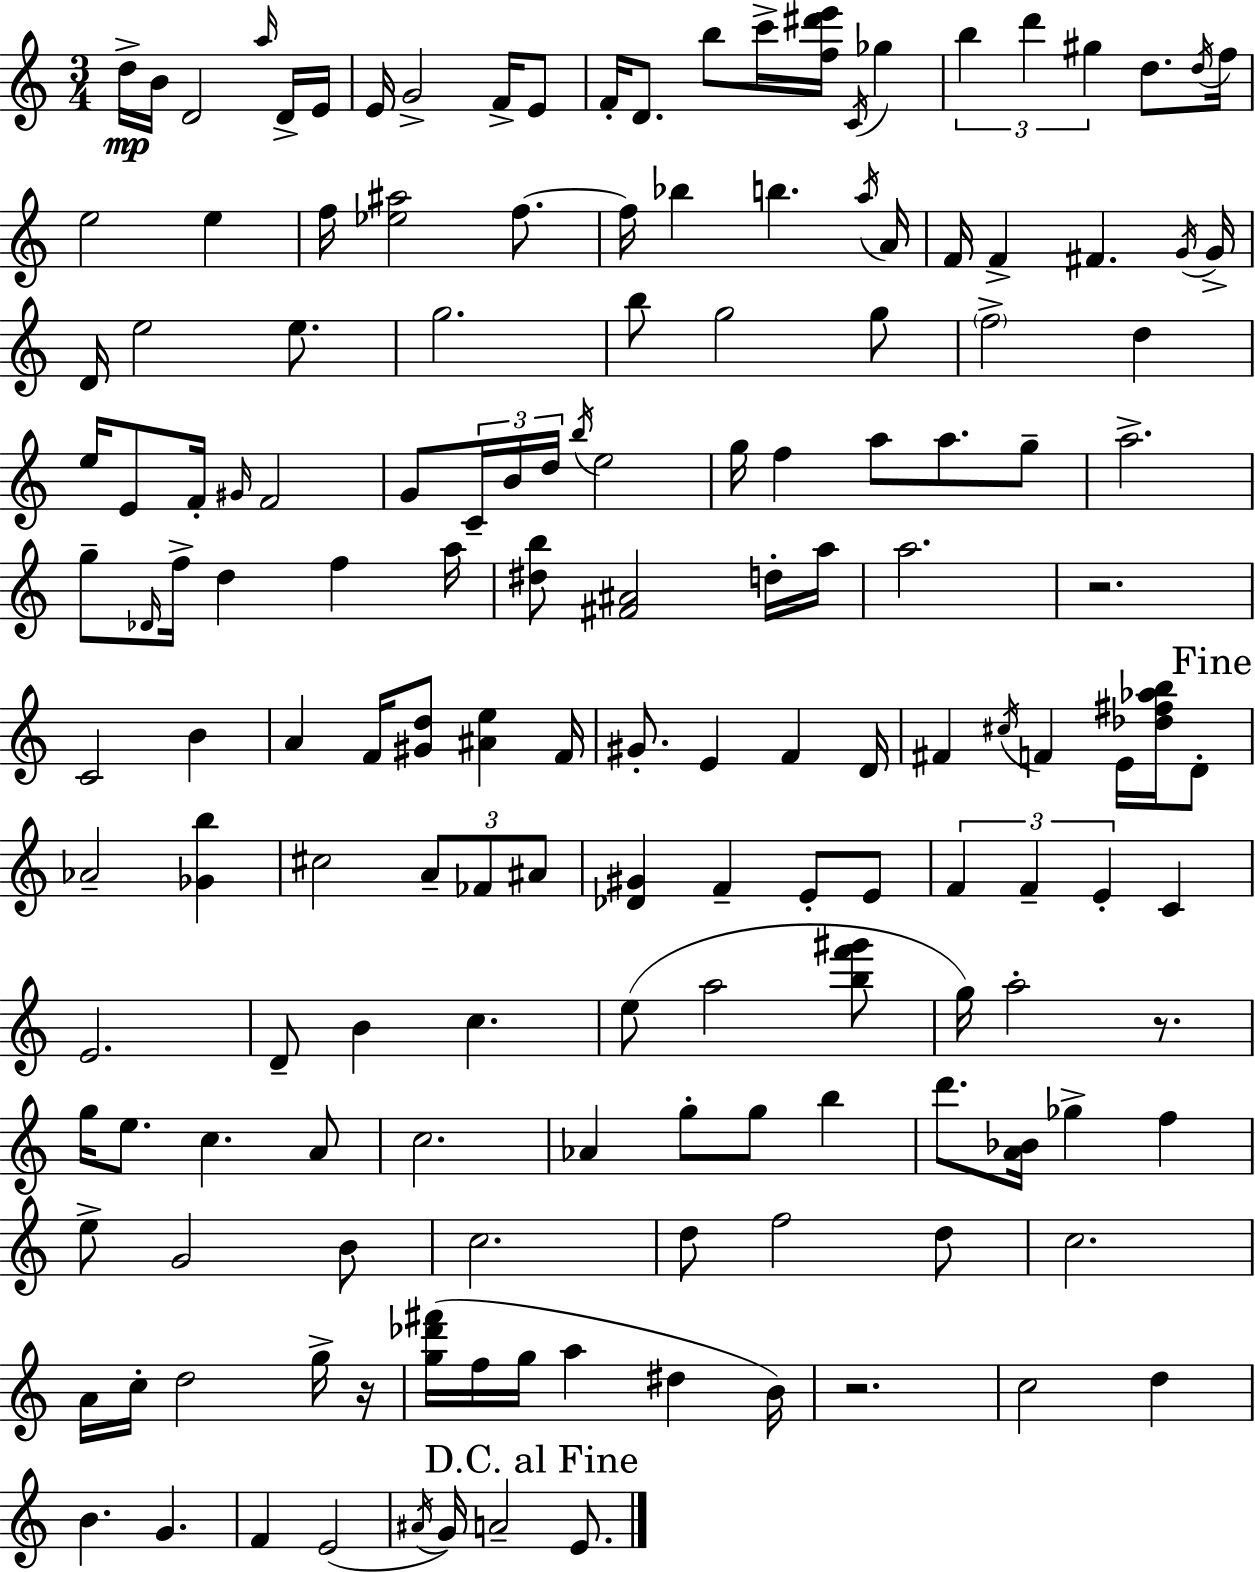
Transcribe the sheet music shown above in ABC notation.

X:1
T:
M:3/4
L:1/8
K:C
!mp!!accent!d/2 B/2 D4 {a/2} !accent!D/2 E/2 | E/2 !accent!G4 !accent!F/2 E | .F/2 D3/2 b !accent!c'/2 [f^d'e']/2 {/C/2} _g2 | (3b2 d'2 ^g2 d3/2 {/d/2} f/2 |
e4 e2 | f/2 [_e^a]4 f3/2- | f/2 _b2 =b3 {/a/2} A/2 | F/2 !accent!F2 ^F3 {/G/2} !accent!G/2 |
D/2 e4 e3/2 | g6 | b g4 g | !accent!f4 d2 |
e/2 E .F/2 {^G/2} F4 | G (3!tenuto!C/2 B/2 d/2 {/b/2} e4 | g/2 f2 a a3/2 !tenuto!g | !accent!a6 |
!tenuto!g {_D/2} !accent!f/2 =d2 f2 a/2 | [^db] [^F^A]4 .=d/2 =a/2 | a6 | z6 |
C4 B2 | A2 F/2 [^Gd] [^Ae]2 F/2 | .^G3/2 E2 F2 D/2 | ^F2 {/^c/2} =F2 E/2 [_d^f_ab]/2 .=D "^Fine"|
!tenuto!_A4 [_Gb]2 | ^c4 (3!tenuto!A _F ^A | [_D^G]2 !tenuto!F2 .E E | (3F2 !tenuto!F2 .E2 C2 |
E6 | !tenuto!D B2 c3 | (e a4 [bf'^g'] | g/2) .a4 z3/2 |
g/2 e3/2 c3 A | c6 | _A2 .g g b2 | d'3/2 [A_B]/2 !accent!_g2 f2 |
!accent!e G4 B | c6 | d f4 d | c6 |
A/2 .c/2 d4 !accent!g/2 z/2 | ([g_d'^f']/2 =f/2 g/2 a2 ^d2 B/2) | z6 | c4 d2 |
B3 G3 | F2 (E4 | {/^A/2} G/2) !tenuto!=A4 E3/2 "^D.C. al Fine"|]